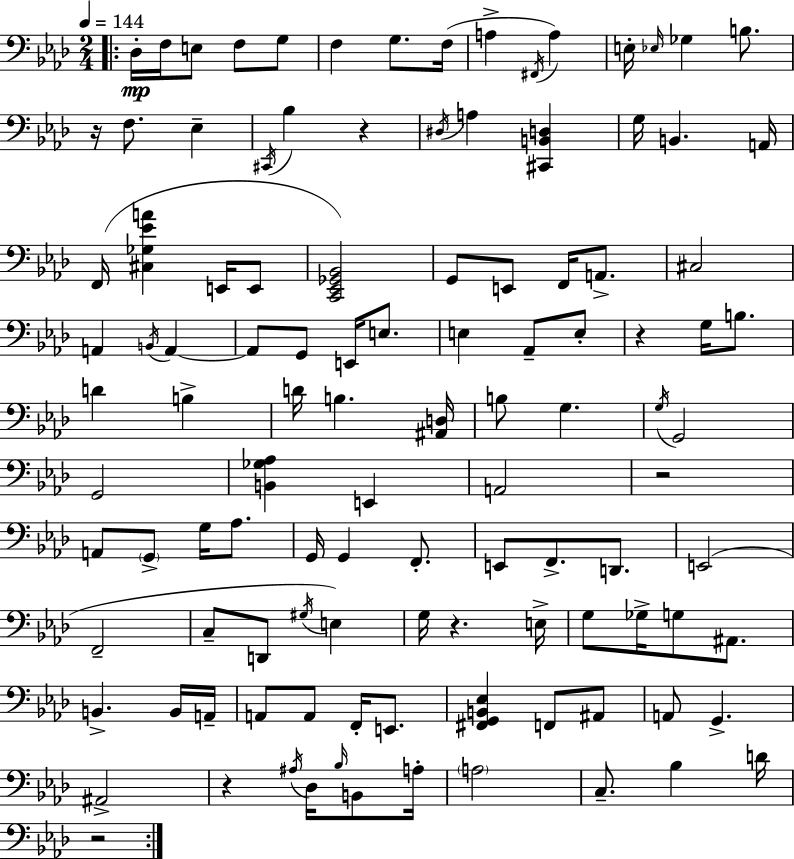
Db3/s F3/s E3/e F3/e G3/e F3/q G3/e. F3/s A3/q {F#2/s} A3/q E3/s {Eb3/s} Gb3/q B3/e. R/s F3/e. Eb3/q {C#2/s} Bb3/q R/q {D#3/s} A3/q [C#2,B2,D3]/q G3/s B2/q. A2/s F2/s [C#3,Gb3,Eb4,A4]/q E2/s E2/e [C2,Eb2,Gb2,Bb2]/h G2/e E2/e F2/s A2/e. C#3/h A2/q {B2/s} A2/q A2/e G2/e E2/s E3/e. E3/q Ab2/e E3/e R/q G3/s B3/e. D4/q B3/q D4/s B3/q. [A#2,D3]/s B3/e G3/q. {G3/s} G2/h G2/h [B2,Gb3,Ab3]/q E2/q A2/h R/h A2/e G2/e G3/s Ab3/e. G2/s G2/q F2/e. E2/e F2/e. D2/e. E2/h F2/h C3/e D2/e {G#3/s} E3/q G3/s R/q. E3/s G3/e Gb3/s G3/e A#2/e. B2/q. B2/s A2/s A2/e A2/e F2/s E2/e. [F#2,G2,B2,Eb3]/q F2/e A#2/e A2/e G2/q. A#2/h R/q {A#3/s} Db3/s {Bb3/s} B2/e A3/s A3/h C3/e. Bb3/q D4/s R/h